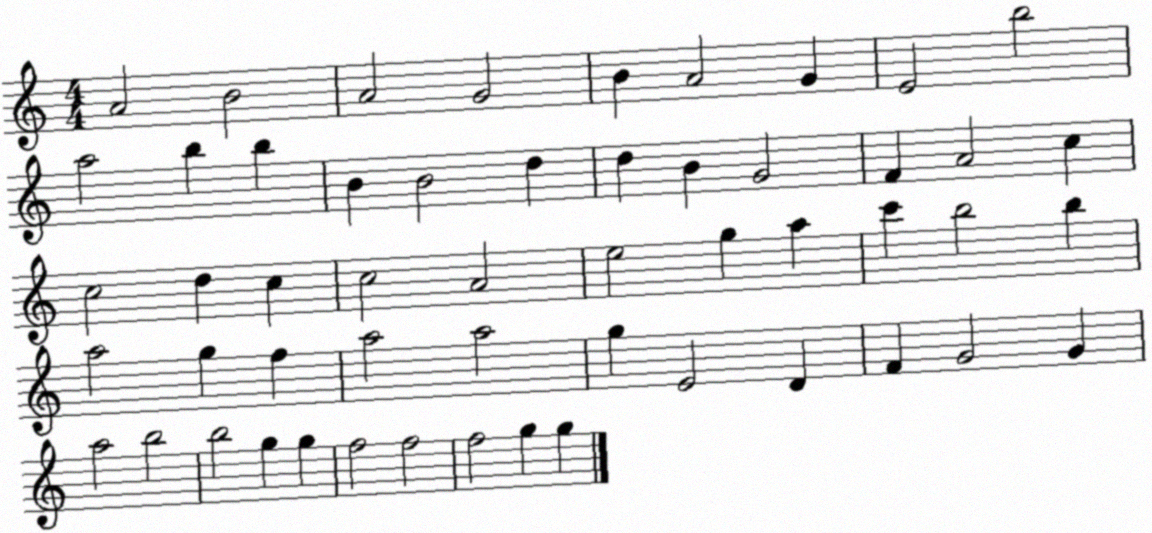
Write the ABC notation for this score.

X:1
T:
M:4/4
L:1/8
K:C
A4 B4 | A4 G4 | B2 A4 G2 | E4 b4 |
a4 b2 b2 | B2 B4 d2 | d2 B2 G4 | F2 A4 c2 |
c4 d2 c2 | c4 A4 | e4 g2 a2 | c'2 b4 b2 |
a4 g2 f2 | a4 a4 | g2 E4 D2 | F2 G4 G2 |
a4 b4 | b4 g2 g2 | f4 f4 | f4 g2 g2 |]